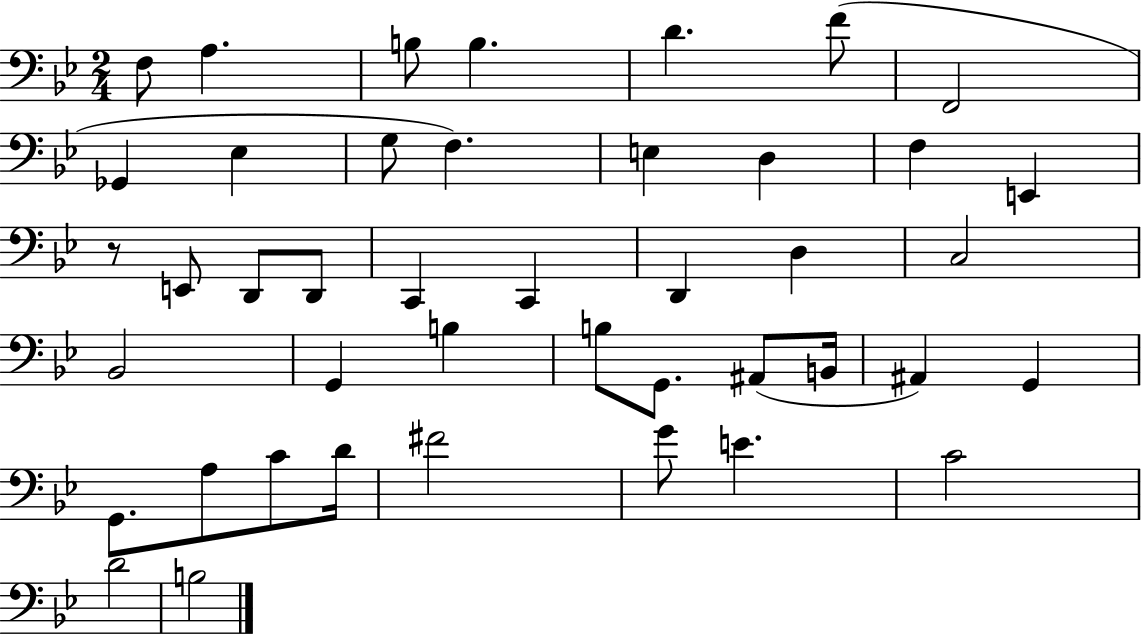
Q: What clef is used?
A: bass